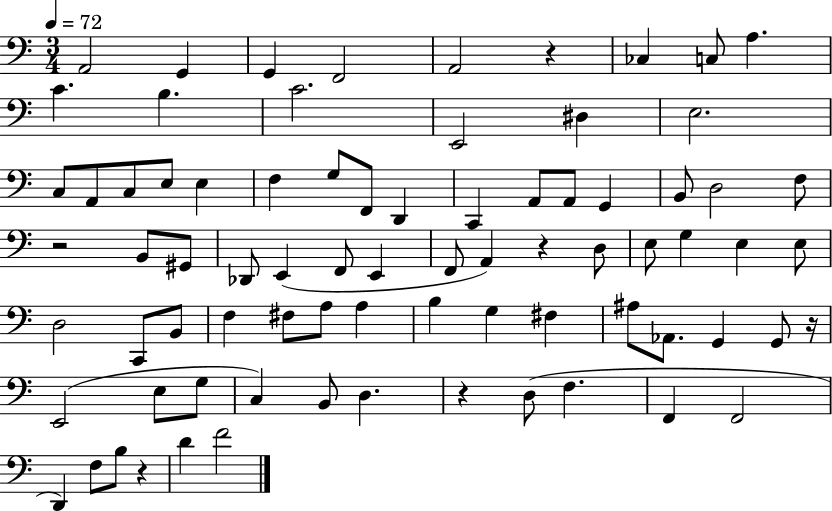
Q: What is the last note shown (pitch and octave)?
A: F4